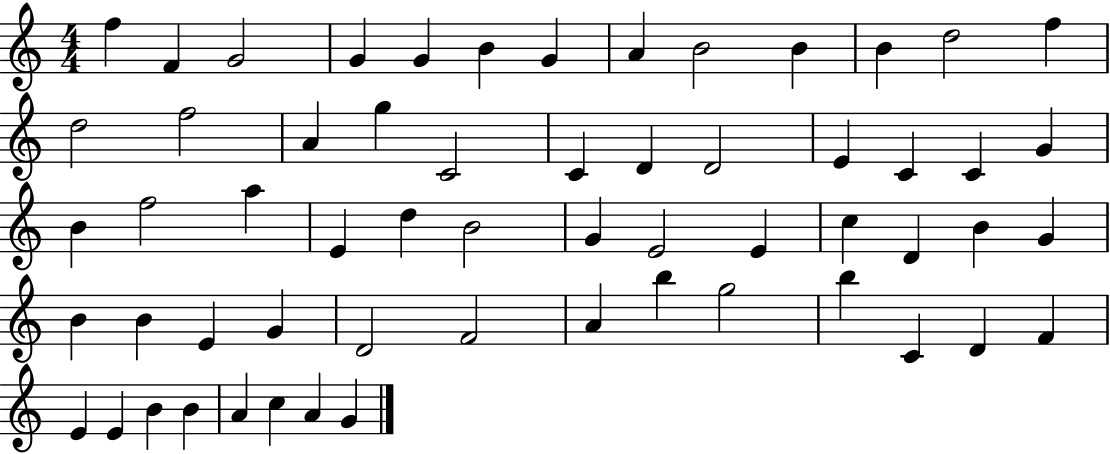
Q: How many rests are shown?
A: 0